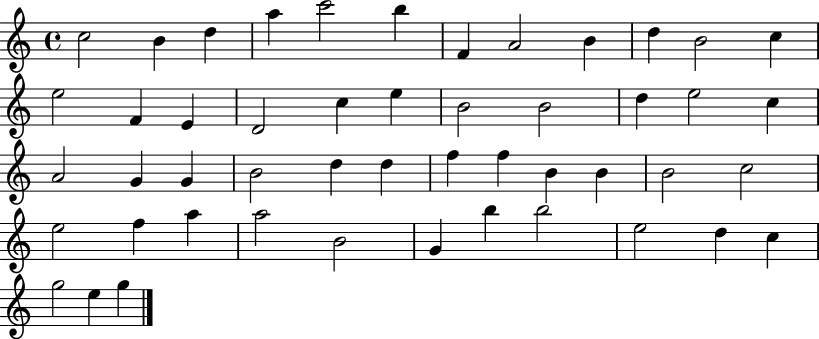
C5/h B4/q D5/q A5/q C6/h B5/q F4/q A4/h B4/q D5/q B4/h C5/q E5/h F4/q E4/q D4/h C5/q E5/q B4/h B4/h D5/q E5/h C5/q A4/h G4/q G4/q B4/h D5/q D5/q F5/q F5/q B4/q B4/q B4/h C5/h E5/h F5/q A5/q A5/h B4/h G4/q B5/q B5/h E5/h D5/q C5/q G5/h E5/q G5/q